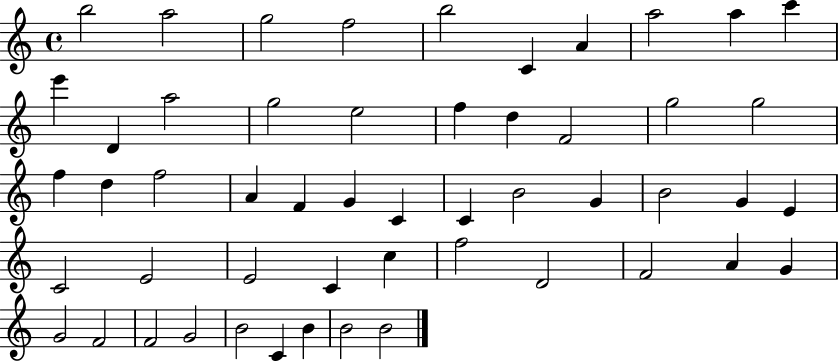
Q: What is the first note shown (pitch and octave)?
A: B5